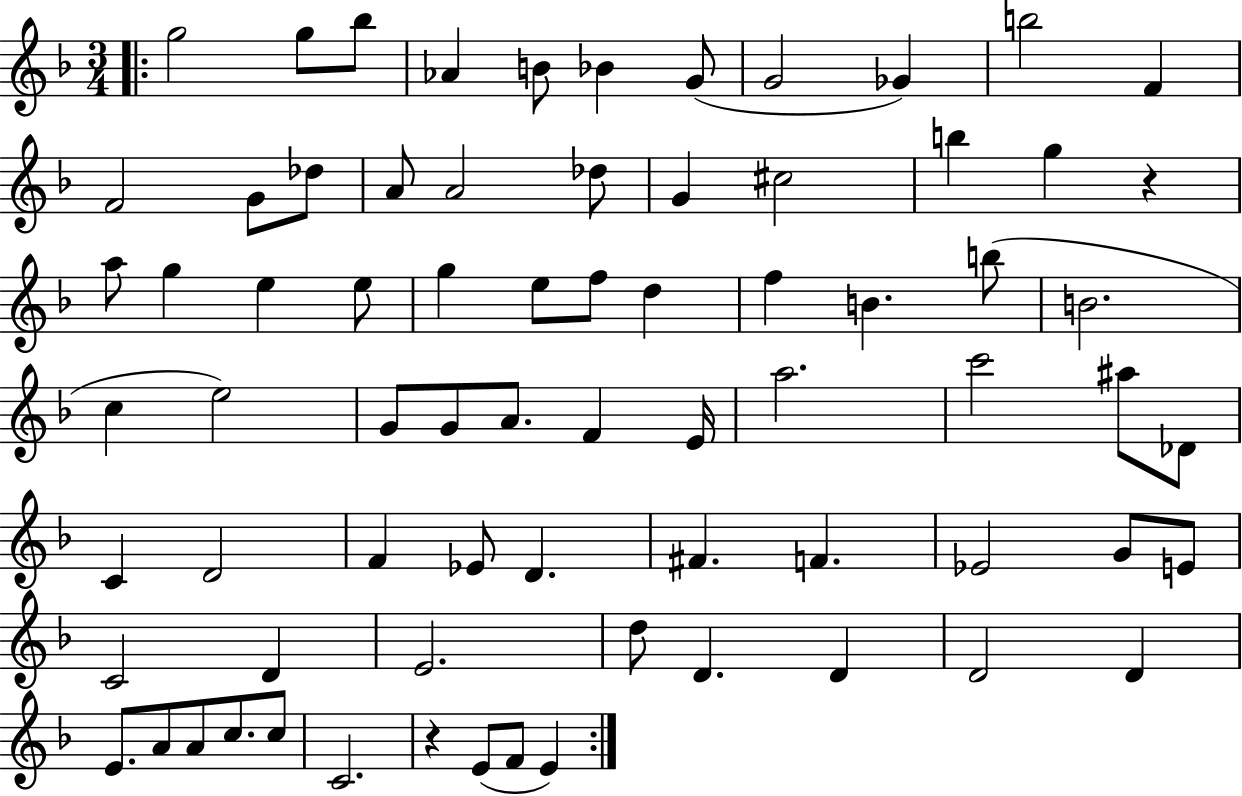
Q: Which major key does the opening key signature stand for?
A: F major